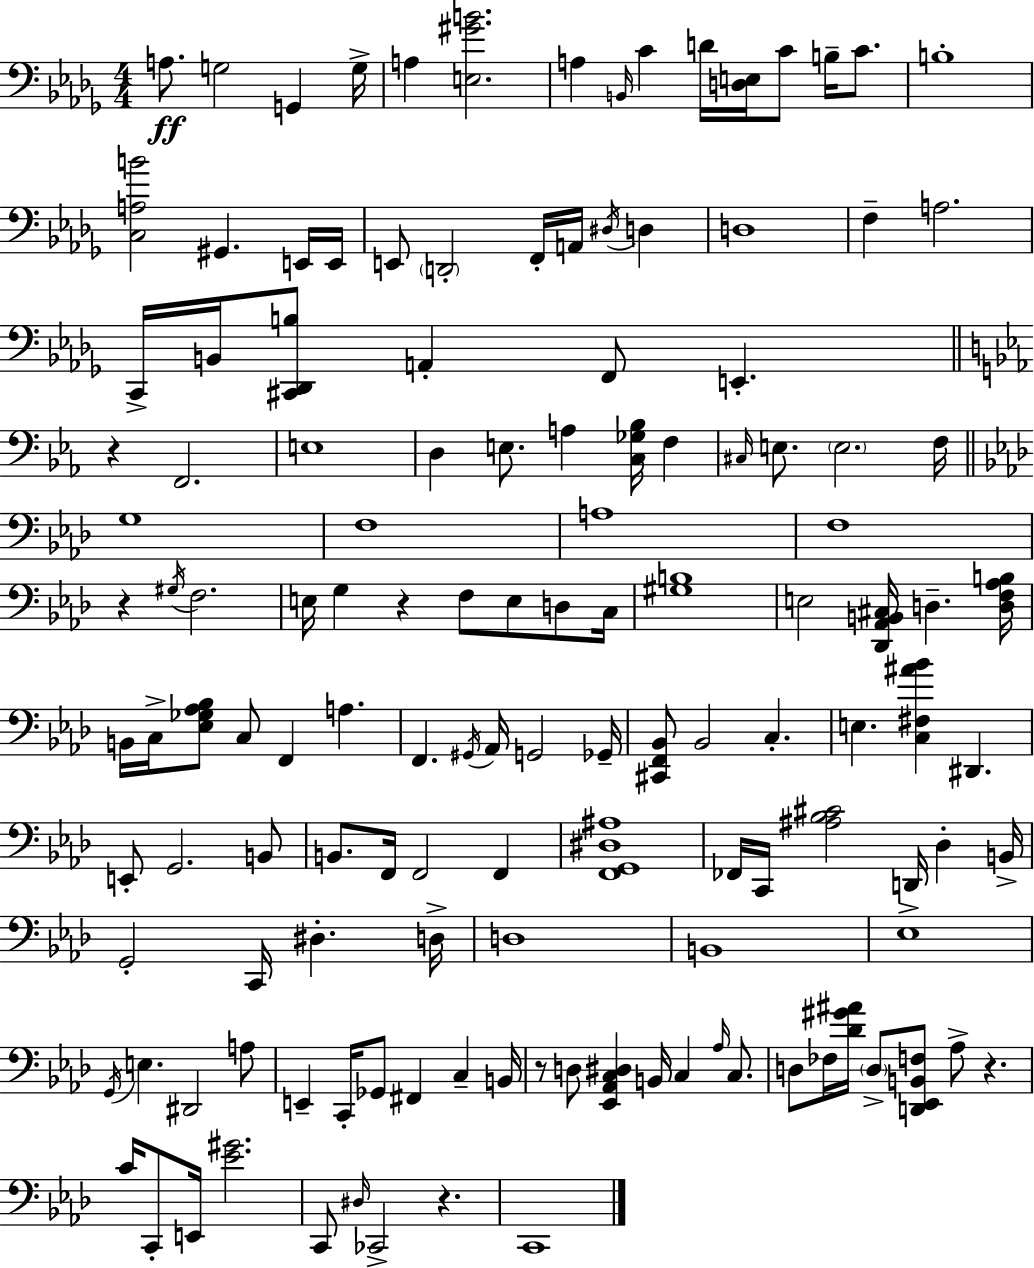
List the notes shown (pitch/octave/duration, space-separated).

A3/e. G3/h G2/q G3/s A3/q [E3,G#4,B4]/h. A3/q {B2/s} C4/q D4/s [D3,E3]/s C4/e B3/s C4/e. B3/w [C3,A3,B4]/h G#2/q. E2/s E2/s E2/e D2/h F2/s A2/s {D#3/s} D3/q D3/w F3/q A3/h. C2/s B2/s [C#2,Db2,B3]/e A2/q F2/e E2/q. R/q F2/h. E3/w D3/q E3/e. A3/q [C3,Gb3,Bb3]/s F3/q {C#3/s} E3/e. E3/h. F3/s G3/w F3/w A3/w F3/w R/q {G#3/s} F3/h. E3/s G3/q R/q F3/e E3/e D3/e C3/s [G#3,B3]/w E3/h [Db2,Ab2,B2,C#3]/s D3/q. [D3,F3,Ab3,B3]/s B2/s C3/s [Eb3,Gb3,Ab3,Bb3]/e C3/e F2/q A3/q. F2/q. {G#2/s} Ab2/s G2/h Gb2/s [C#2,F2,Bb2]/e Bb2/h C3/q. E3/q. [C3,F#3,A#4,Bb4]/q D#2/q. E2/e G2/h. B2/e B2/e. F2/s F2/h F2/q [F2,G2,D#3,A#3]/w Fb2/s C2/s [A#3,Bb3,C#4]/h D2/s Db3/q B2/s G2/h C2/s D#3/q. D3/s D3/w B2/w Eb3/w {G2/s} E3/q. D#2/h A3/e E2/q C2/s Gb2/e F#2/q C3/q B2/s R/e D3/e [Eb2,Ab2,C3,D#3]/q B2/s C3/q {Ab3/s} C3/e. D3/e Fb3/s [Db4,G#4,A#4]/s D3/e [D2,Eb2,B2,F3]/e Ab3/e R/q. C4/s C2/e E2/s [Eb4,G#4]/h. C2/e {D#3/s} Cb2/h R/q. C2/w